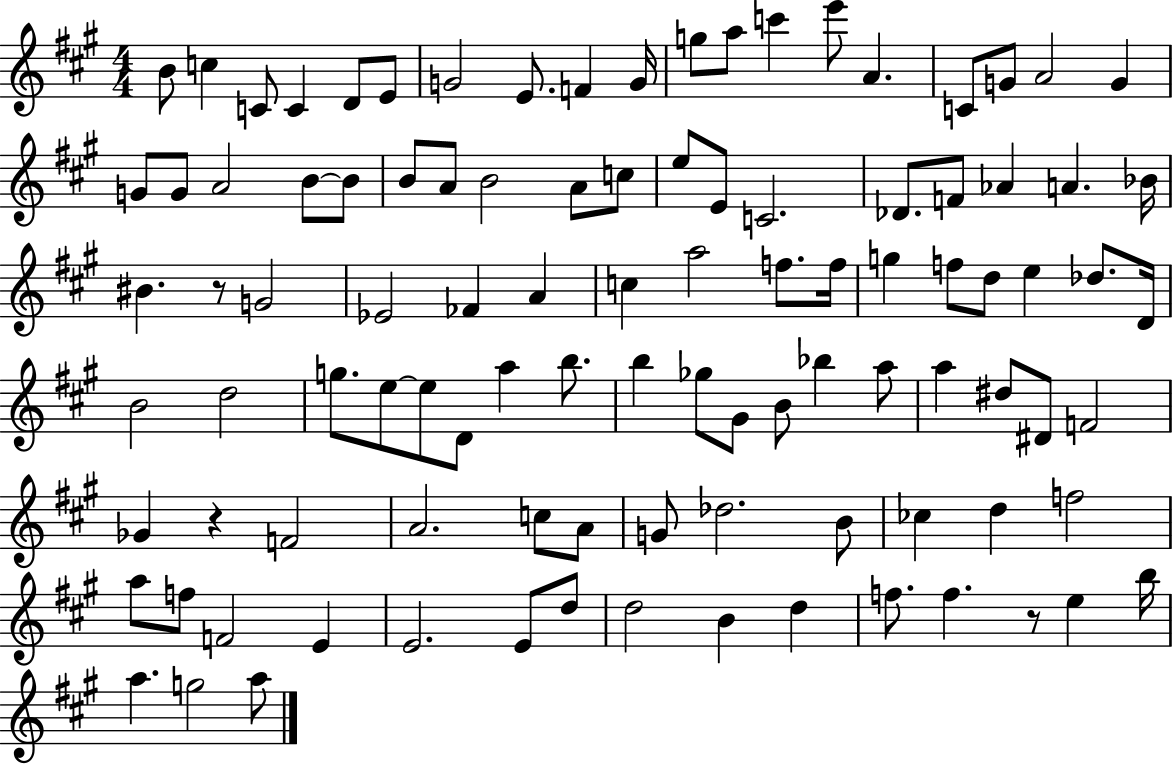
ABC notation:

X:1
T:
M:4/4
L:1/8
K:A
B =c2 =C =C2 D E | =G4 E3/2 =F2 =G/2 | =g a =c'2 e' A3 | =C =G A4 =G2 |
=G =G A4 B- B | B A B4 A =c | e E =C6 | _D3/2 =F _A2 =A3 _B/2 |
^B3 z =G4 | _E4 _F2 A2 | =c2 a4 =f3/2 =f/2 | =g2 =f d e2 _d3/2 =D/2 |
B4 d4 | =g3/2 e- e D a2 b3/2 | b2 _g ^G B _b2 a | a2 ^d ^D =F4 |
_G2 z2 =F4 | A6 =c A | =G _d6 B | _c2 d2 =f4 |
a =f =F4 E2 | E6 E d | d4 B2 d2 | =f3/2 =f3 z e2 b/2 |
a3 =g4 a |]